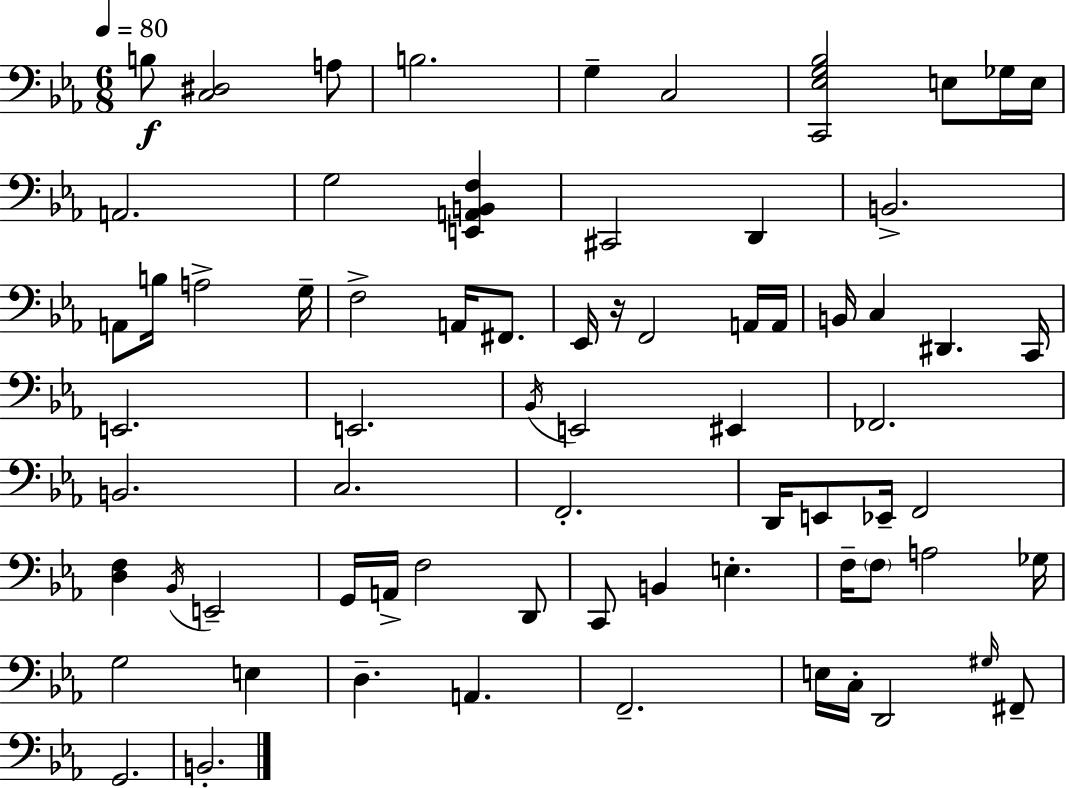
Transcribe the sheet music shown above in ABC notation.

X:1
T:
M:6/8
L:1/8
Q:1/4=80
K:Eb clef=bass
!f!=B, [C,^D,]4 =A, | =B,6 | !tenuto!G,2 C,4 | [C,,E,G,B,]4 =E, _G,/2 =E,/2 |
=A,,6 | G,4 [=E,,=A,,=B,,F,]2 | ^C,,4 D,,2 | !accent!=B,,6 |
=A,, =B,/2 !accent!=A,4 !tenuto!G,/2 | !accent!F,4 =A,,/2 ^F,,3/2 | E,,/2 z/2 F,,4 =A,,/2 =A,,/2 | =B,,/2 C,2 ^D,,3 C,,/2 |
=E,,6 | =E,,6 | {/B,,/2} =E,,4 ^E,,2 | _F,,6 |
=B,,6 | C,6 | .F,,6 | D,,/2 =E,, !tenuto!_E,,/2 F,,4 |
[D,F,]2 {/B,,/2} !tenuto!=E,,4 | G,,/2 !accent!=A,,/2 F,4 D,, | C,, =B,,2 .=E,3 | !tenuto!F,/2 F, =A,4 _G,/2 |
G,4 =E,2 | !tenuto!D,3 =A,,3 | !tenuto!F,,6 | =E,/2 .C,/2 D,,4 {^G,/2} !tenuto!^F,, |
G,,6 | .=B,,6 |]